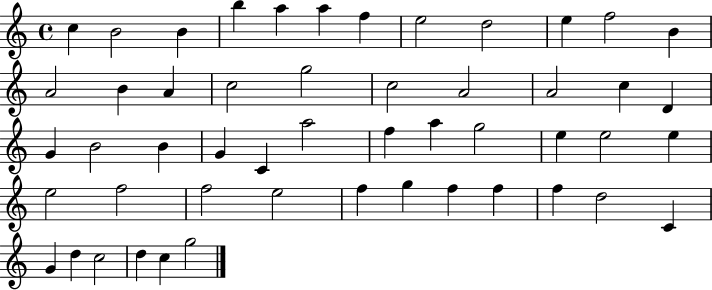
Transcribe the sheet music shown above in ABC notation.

X:1
T:
M:C
L:1/8
K:C
c2 B4 B2 | b2 a2 a2 f2 | e4 d4 | e2 f4 B2 |
A4 B2 A2 | c4 g4 | c4 A4 | A4 c2 D2 |
G2 B4 B2 | G2 C2 a4 | f2 a2 g4 | e2 e4 e2 |
e4 f4 | f4 e4 | f2 g2 f2 f2 | f2 d4 C2 |
G2 d2 c4 | d2 c2 g4 |]